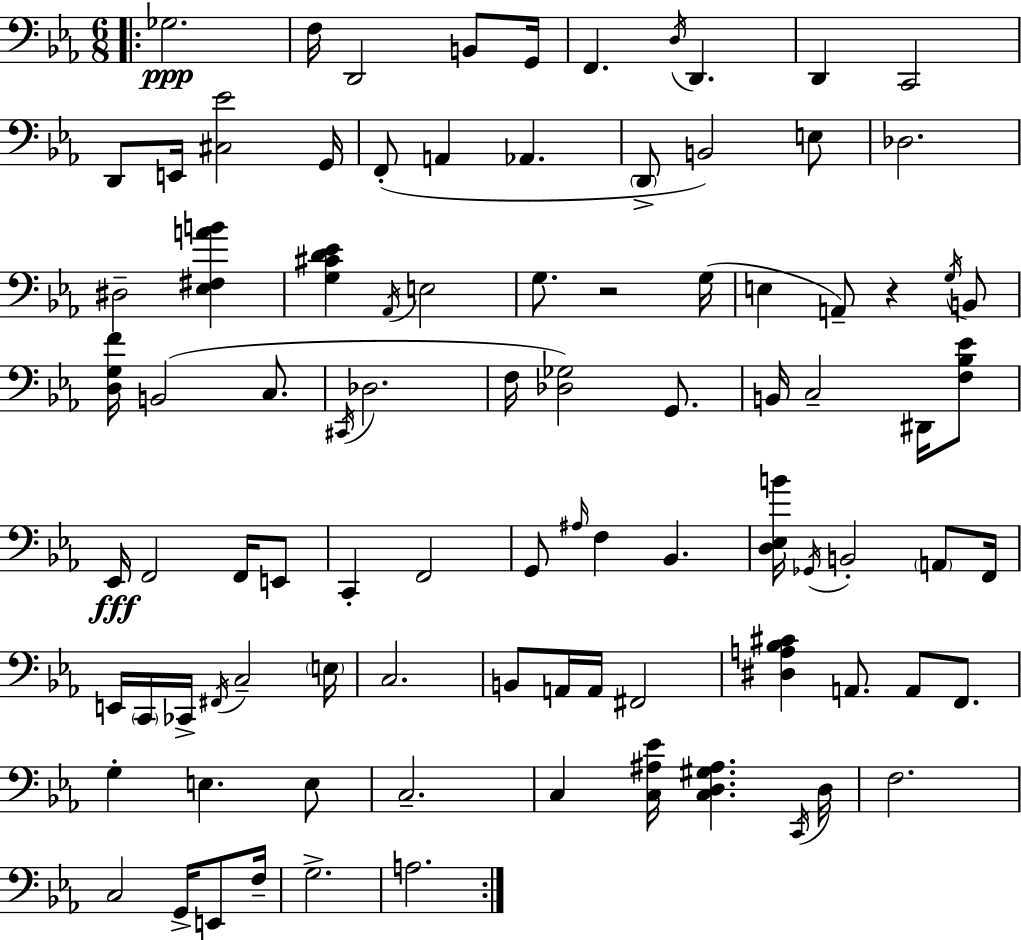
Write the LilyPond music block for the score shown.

{
  \clef bass
  \numericTimeSignature
  \time 6/8
  \key c \minor
  \repeat volta 2 { \bar ".|:" ges2.\ppp | f16 d,2 b,8 g,16 | f,4. \acciaccatura { d16 } d,4. | d,4 c,2 | \break d,8 e,16 <cis ees'>2 g,16 | f,8-.( a,4 aes,4. | \parenthesize d,8-> b,2) e8 | des2. | \break dis2-- <ees fis a' b'>4 | <g cis' d' ees'>4 \acciaccatura { aes,16 } e2 | g8. r2 g16( | e4 a,8--) r4 \acciaccatura { g16 } b,8 | \break <d g f'>16 b,2( c8. | \acciaccatura { cis,16 } des2. | f16 <des ges>2) g,8. | b,16 c2-- dis,16 <f bes ees'>8 | \break ees,16\fff f,2 f,16 e,8 | c,4-. f,2 | g,8 \grace { ais16 } f4 bes,4. | <d ees b'>16 \acciaccatura { ges,16 } b,2-. \parenthesize a,8 f,16 | \break e,16 \parenthesize c,16 ces,16-> \acciaccatura { fis,16 } c2-- \parenthesize e16 | c2. | b,8 a,16 a,16 fis,2 | <dis a bes cis'>4 a,8. a,8 f,8. | \break g4-. e4. e8 | c2.-- | c4 <c ais ees'>16 <c d gis ais>4. \acciaccatura { c,16 } d16 | f2. | \break c2 g,16-> e,8 f16-- | g2.-> | a2. | }
}